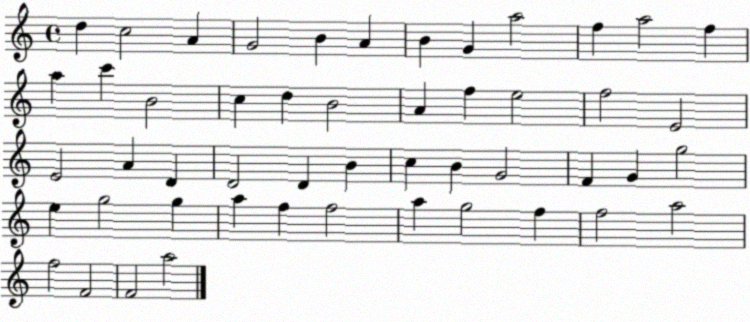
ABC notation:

X:1
T:
M:C
L:1/8
K:C
d2 c4 A2 | G4 B2 A2 | B2 G2 a4 | f2 a4 f2 |
a2 c'2 B4 | c2 d2 B4 | A2 f2 e4 | f4 E4 |
E4 A2 D2 | D4 D2 B2 | c2 B2 G4 | F2 G2 g4 |
e2 g4 g2 | a2 f2 f4 | a2 g4 f2 | f4 a4 |
f4 F4 | F4 a4 |]